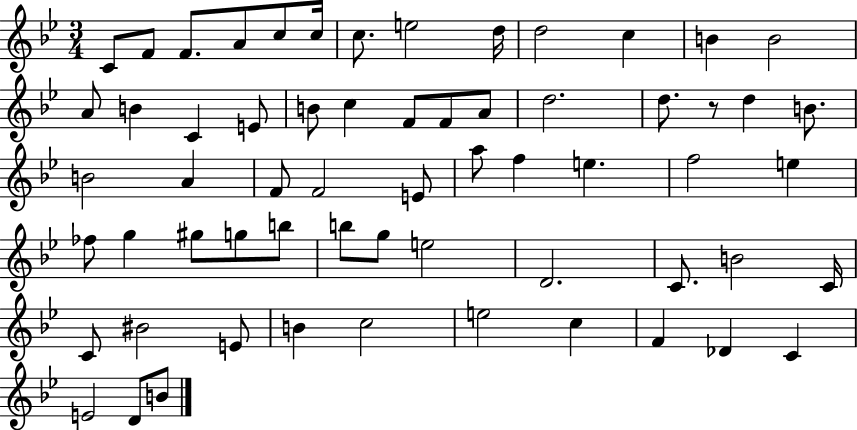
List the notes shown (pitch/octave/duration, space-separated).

C4/e F4/e F4/e. A4/e C5/e C5/s C5/e. E5/h D5/s D5/h C5/q B4/q B4/h A4/e B4/q C4/q E4/e B4/e C5/q F4/e F4/e A4/e D5/h. D5/e. R/e D5/q B4/e. B4/h A4/q F4/e F4/h E4/e A5/e F5/q E5/q. F5/h E5/q Fb5/e G5/q G#5/e G5/e B5/e B5/e G5/e E5/h D4/h. C4/e. B4/h C4/s C4/e B#4/h E4/e B4/q C5/h E5/h C5/q F4/q Db4/q C4/q E4/h D4/e B4/e